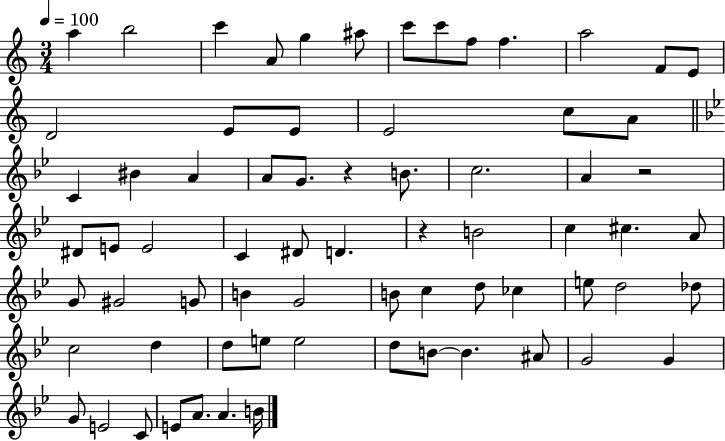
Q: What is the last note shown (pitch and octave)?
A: B4